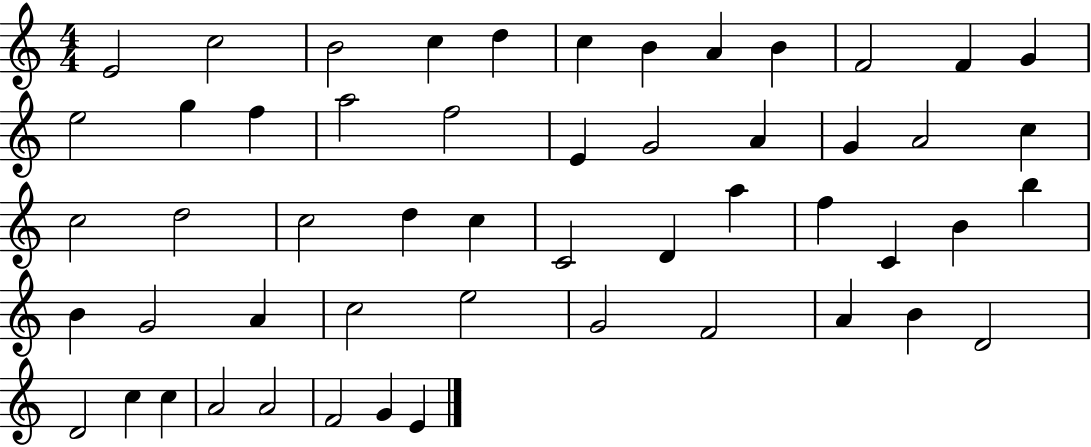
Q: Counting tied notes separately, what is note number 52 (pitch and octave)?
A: G4